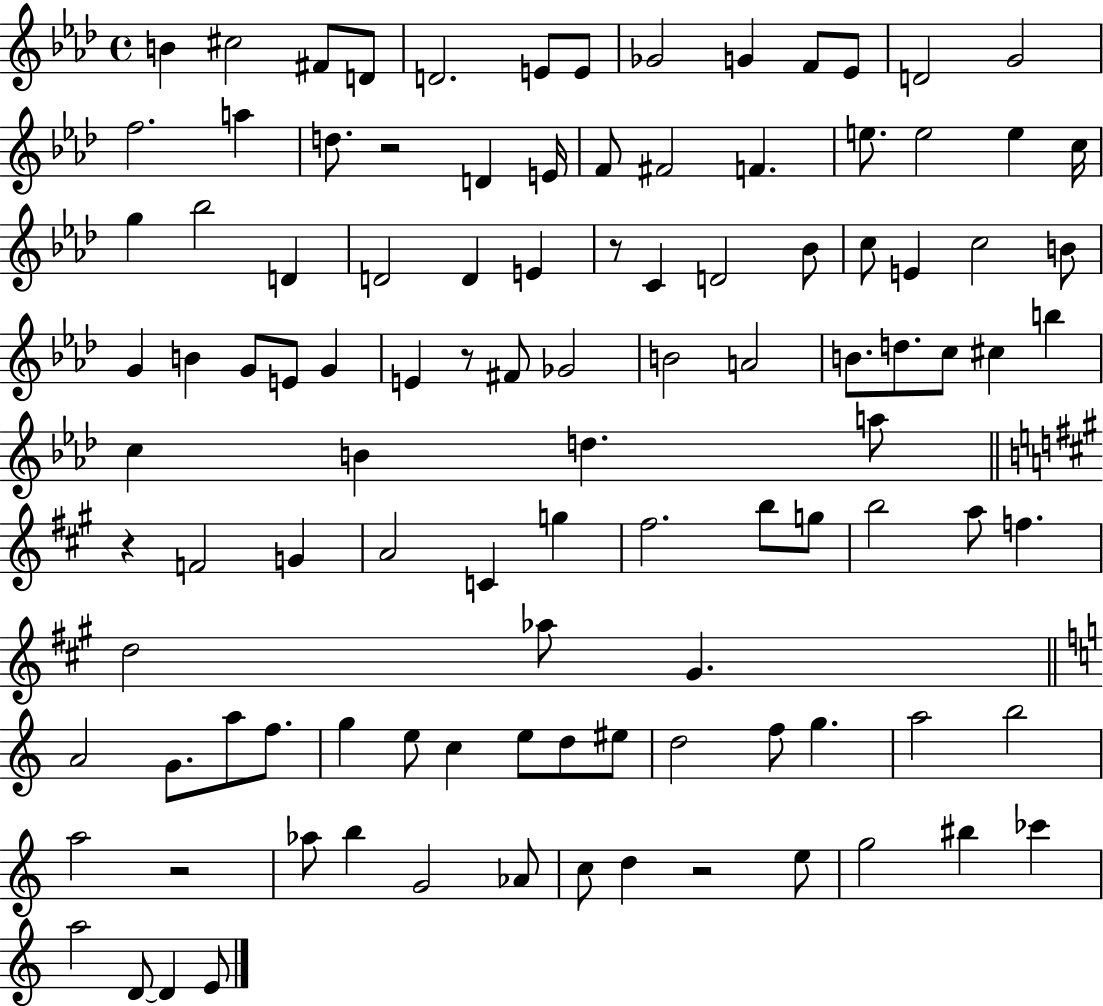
X:1
T:
M:C
L:1/8
K:Ab
=B2 ^c4 ^F =D | =D6 =E =E | _G4 =G2 F E | =D4 G4 |
f6 =a2 | =d3/2 z4 =D2 =E/2 | F ^F4 =F3 | =e3/2 =e4 =e2 c/2 |
g2 b4 =D2 | =D4 =D2 =E2 | z C2 =D4 B | c =E2 c4 =B |
G2 =B2 G =E G2 | =E2 z ^F _G4 | =B4 =A4 | =B3/2 =d3/2 c ^c2 =b2 |
c2 =B2 =d3 =a ||
K:A
z2 =F4 =G2 | A4 =C2 =g2 | f6 b =g | b4 a =f3 |
d4 _a G3 ||
K:C
A4 G3/2 a f3/2 | g2 e c2 e d ^e | d4 f g3 | a4 b4 |
a4 z4 | _a b2 G4 _A | c d2 z4 e | g4 ^b2 _c'2 |
a4 D- D2 E |]